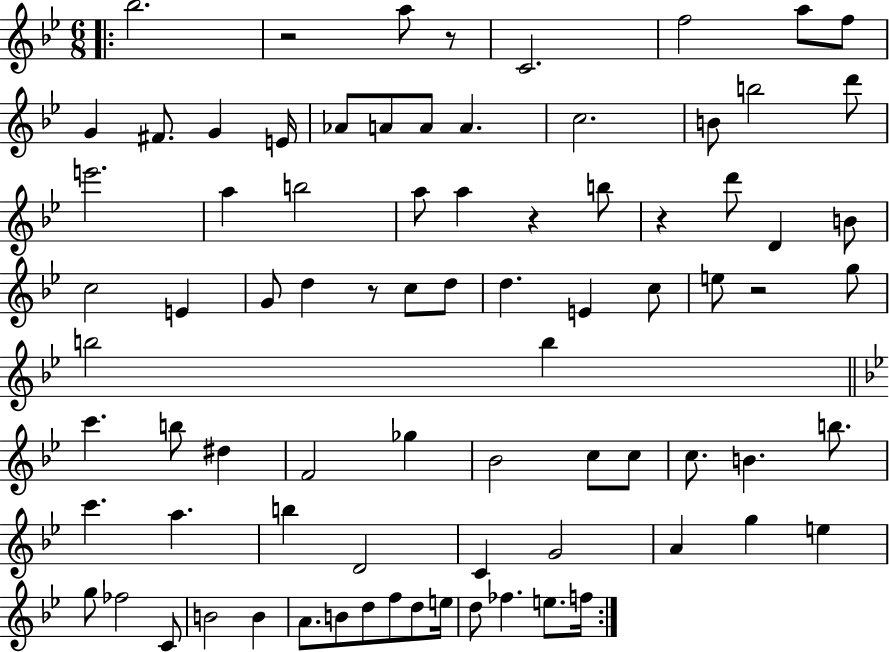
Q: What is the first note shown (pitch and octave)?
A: Bb5